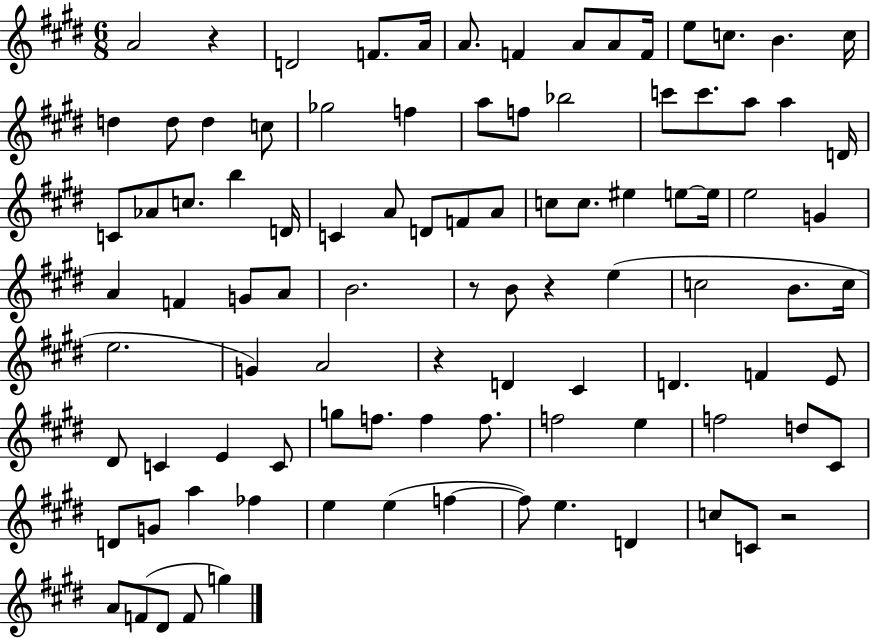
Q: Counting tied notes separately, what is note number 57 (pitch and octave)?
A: A4